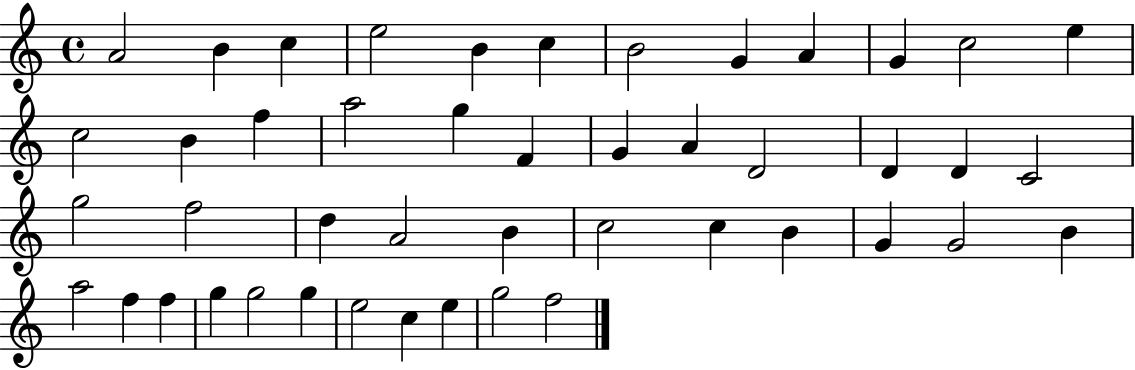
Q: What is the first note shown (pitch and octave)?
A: A4